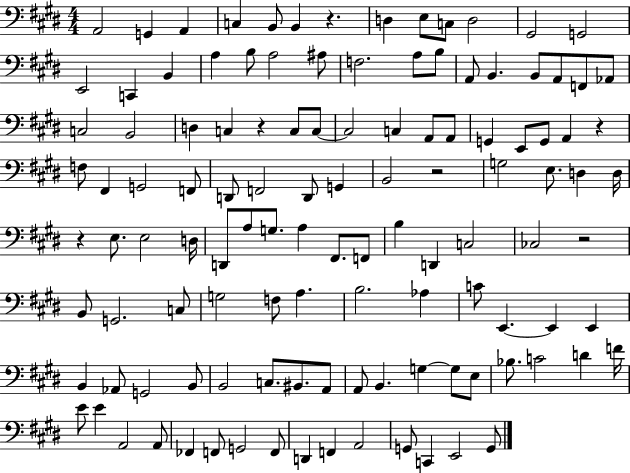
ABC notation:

X:1
T:
M:4/4
L:1/8
K:E clef=bass
A,,4 =G,,2 A,,2 | =C,2 B,, B,,2 z3 | =D,2 E, =C, =D,4 | G,,4 =G,,4 |
E,,4 =C,,2 B,,2 | A,2 B, A,4 ^A, | =F,6 A, B, | A,, B,,3 B,, A,, =F,, _A,, |
=C,4 B,,4 | =D,2 =C,2 z2 =C, =C,- | =C,4 =C,2 A,, A,, | =G,,2 E,, =G,, A,,2 z2 |
=F, ^F,,2 =G,,4 =F,, | =D,, =F,,4 =D,, =G,,2 | B,,4 z4 | =G,4 E,3/2 =D,2 =D,/2 |
z2 E,3/2 E,4 =D,/2 | =D,, A, =G,3/2 A,2 F,,3/2 =F,, | B,2 =D,,2 =C,4 | _C,4 z4 |
B,, =G,,6 =C, | =G,4 =F, A,3 | B,6 _A,2 | =C E,,3- E,,2 E,,2 |
B,,2 _A,, =G,,4 B,, | B,,4 =C,3/2 ^B,,3/2 A,, | A,, B,,3 =G,2- =G, E, | _B,3/2 =C4 =D2 =F/2 |
E E2 A,,4 A,, | _F,,2 =F,, =G,,4 =F,, | =D,,2 =F,,2 A,,4 | =G,, =C,,2 E,,4 =G,, |]